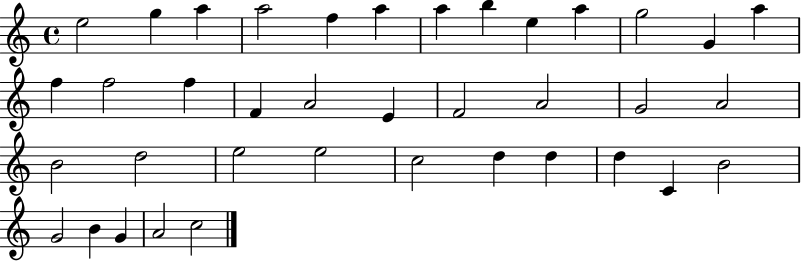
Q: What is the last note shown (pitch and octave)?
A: C5